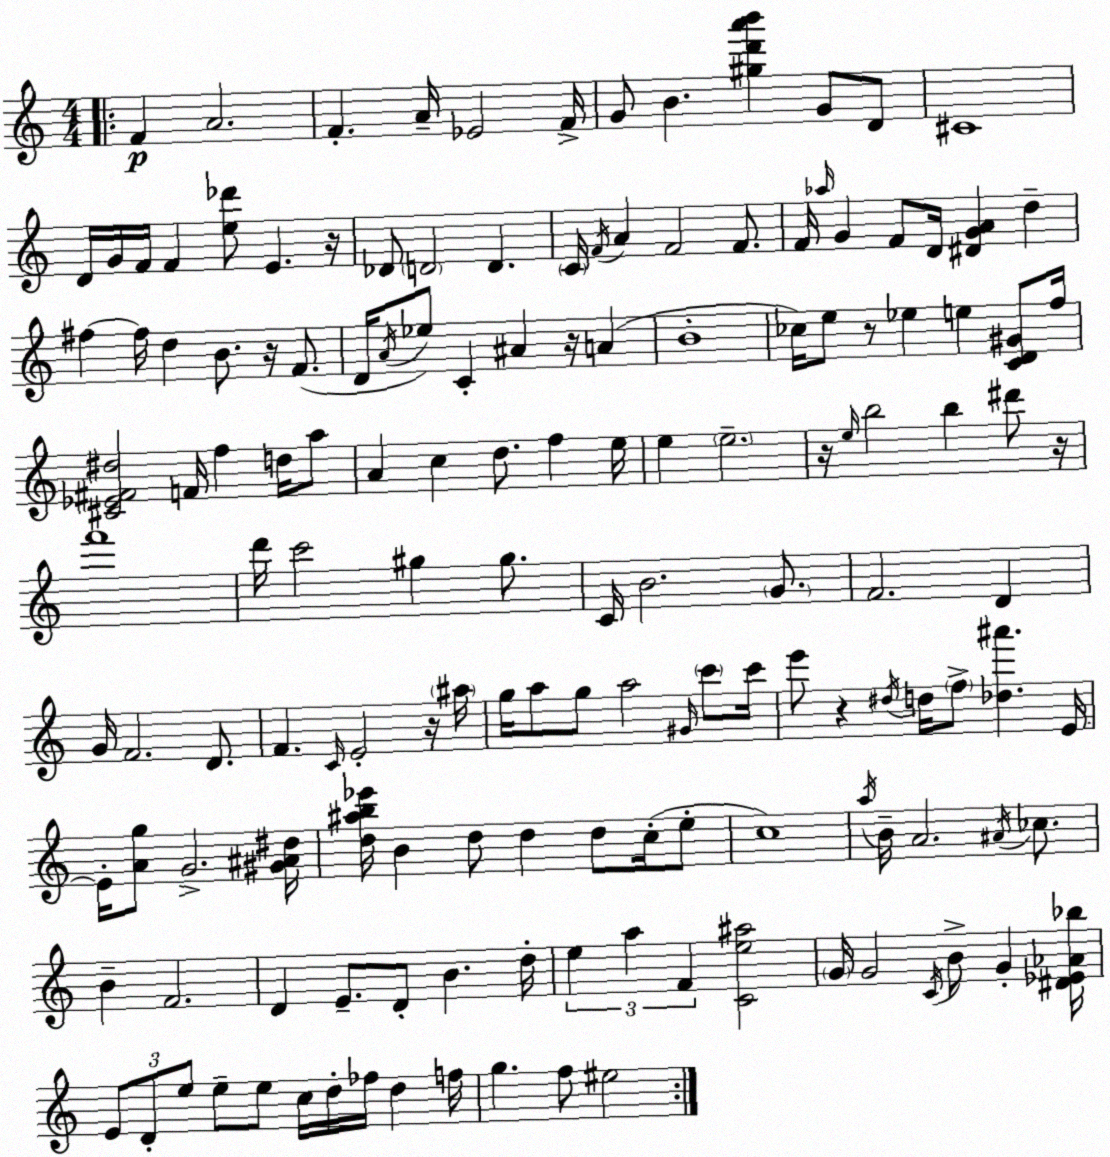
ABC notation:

X:1
T:
M:4/4
L:1/8
K:C
|: !p!F2 A6 | .F3 !tenuto!A/2 _E4 !accent!F/2 | G B3 [^gd'a'b']2 =G D | ^C8 |
D/2 G/2 F/2 F2 [e_d'] E3 z/2 | _D =D4 =D3 | C/2 {/F/2} A2 F4 F3/2 | F/2 {_a/2} G2 F D/2 [^DG=A]2 !tenuto!=d2 |
^f2- ^f/2 d2 B3/2 z/2 (=F3/2 | D/2 {/A/2} _e) .C2 ^A2 z/2 (=A2 | .B8 | _c/2) e z _e2 =e2 [=CD^G] f/2 |
[^C_E^F^d]4 =F/2 =f2 =d/2 a | A2 c2 d3/2 f2 e/2 | e2 !tenuto!e6 | z/2 {e/2} b4 b2 ^d' z/2 |
f'8 | d'/2 c'4 ^g2 ^g3/2 | C/2 B6 G3/2 | F6 D2 |
G/2 F6 D3/2 | F3 {C/2} .E4 z/2 ^a/2 | g/2 a g a4 {^G/2} c' c'/2 | e' z2 {/^d/2} =d/2 !accent!f [_d^a']3 E/2- |
.E/2 [Ag] !accent!G6 [^G^A^d]/2 | [d^ab_e']/2 B2 d d2 d (.c/2 .=e | c8) | {/a/2} !tenuto!B/2 A6 {/^A/2} _c3/2 |
!tenuto!B2 F6 | D2 !tenuto!E3/2 .D B3 .d/2 | (3e2 a2 F2 [Ce^a]4 | G/2 G4 {/C/2} !accent!B .G2 [^D_E_A_b]/2 |
(3E .D e !tenuto!e e c/2 .d/2 _f/2 d2 =f/2 | g3 f ^e4 :|